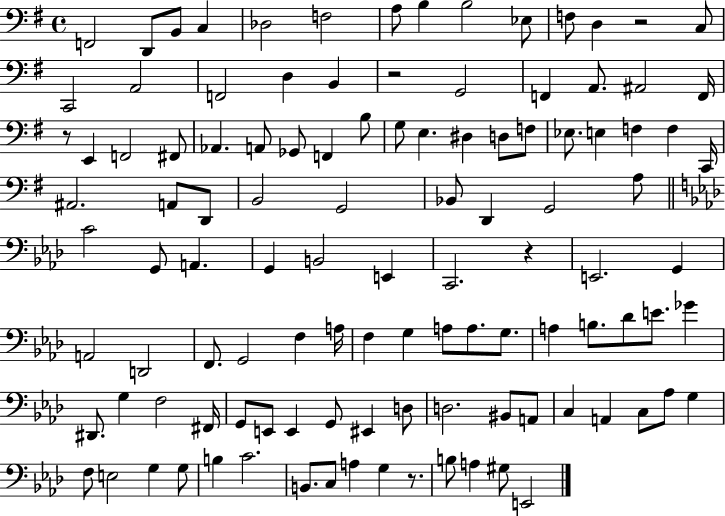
F2/h D2/e B2/e C3/q Db3/h F3/h A3/e B3/q B3/h Eb3/e F3/e D3/q R/h C3/e C2/h A2/h F2/h D3/q B2/q R/h G2/h F2/q A2/e. A#2/h F2/s R/e E2/q F2/h F#2/e Ab2/q. A2/e Gb2/e F2/q B3/e G3/e E3/q. D#3/q D3/e F3/e Eb3/e. E3/q F3/q F3/q C2/s A#2/h. A2/e D2/e B2/h G2/h Bb2/e D2/q G2/h A3/e C4/h G2/e A2/q. G2/q B2/h E2/q C2/h. R/q E2/h. G2/q A2/h D2/h F2/e. G2/h F3/q A3/s F3/q G3/q A3/e A3/e. G3/e. A3/q B3/e. Db4/e E4/e. Gb4/q D#2/e. G3/q F3/h F#2/s G2/e E2/e E2/q G2/e E#2/q D3/e D3/h. B#2/e A2/e C3/q A2/q C3/e Ab3/e G3/q F3/e E3/h G3/q G3/e B3/q C4/h. B2/e. C3/e A3/q G3/q R/e. B3/e A3/q G#3/e E2/h